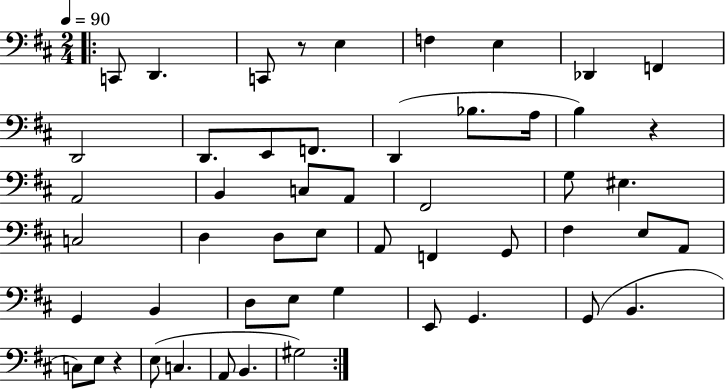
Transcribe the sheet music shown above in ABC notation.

X:1
T:
M:2/4
L:1/8
Q:1/4=90
K:D clef=bass
|: =C,, D,,3 | =C,, z E,2 | =F,2 E,2 | _D,,2 =F,,2 |
D,,4 | D,,3/2 E,, =F,,3/2 | (D,,2 _B,3/2 A,/2 | B,2) z2 |
A,,4 | B,,2 =C, A,, | F,,4 | G, ^E,3 |
=C,4 | D,2 D, E, | A,, =F,,2 G,, | F,2 E, A,, |
G,,2 B,,2 | D, E, G,2 | E,, G,,3 | (G,, B,,3 |
=C,) E, z2 | (E, =C,3 | A,, B,,3 | ^G,4) :|